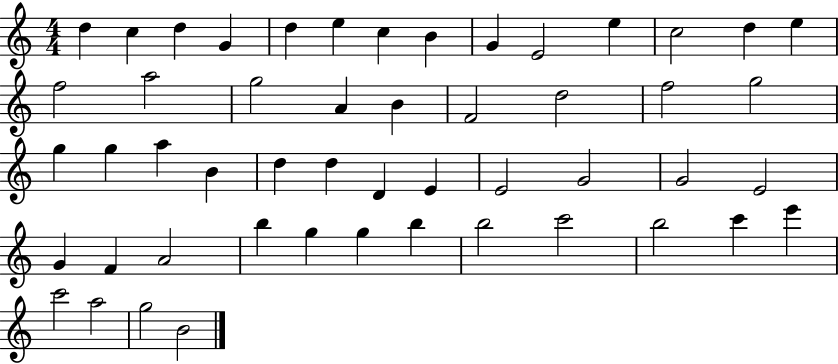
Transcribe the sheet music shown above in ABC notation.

X:1
T:
M:4/4
L:1/8
K:C
d2 c2 d2 G2 | d2 e2 c2 B2 | G2 E4 e2 | c4 d2 e2 |
f4 a4 | g4 A2 B2 | F4 d4 | f4 g4 |
g2 g2 a2 B2 | d2 d2 D2 E2 | E4 G4 | G4 E4 |
G2 F2 A4 | b2 g2 g2 b2 | b4 c'4 | b4 c'2 e'2 |
c'4 a4 | g4 B4 |]